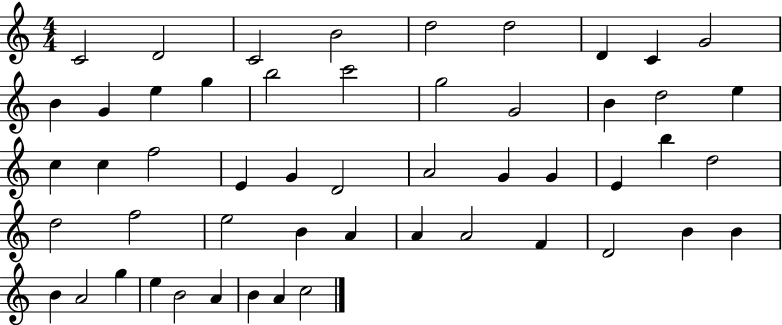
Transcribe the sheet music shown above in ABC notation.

X:1
T:
M:4/4
L:1/8
K:C
C4 D4 | C4 B4 | d4 d4 | D2 C2 G4 |
B2 G2 e2 g2 | b4 c'4 | g4 G4 | B2 d4 e2 |
c2 c2 f4 | E2 G2 D4 | A4 G2 G2 | E2 b2 d4 |
d4 f4 | e4 B2 A2 | A2 A4 F2 | D4 B2 B2 |
B2 A4 g2 | e2 B4 A2 | B2 A2 c4 |]